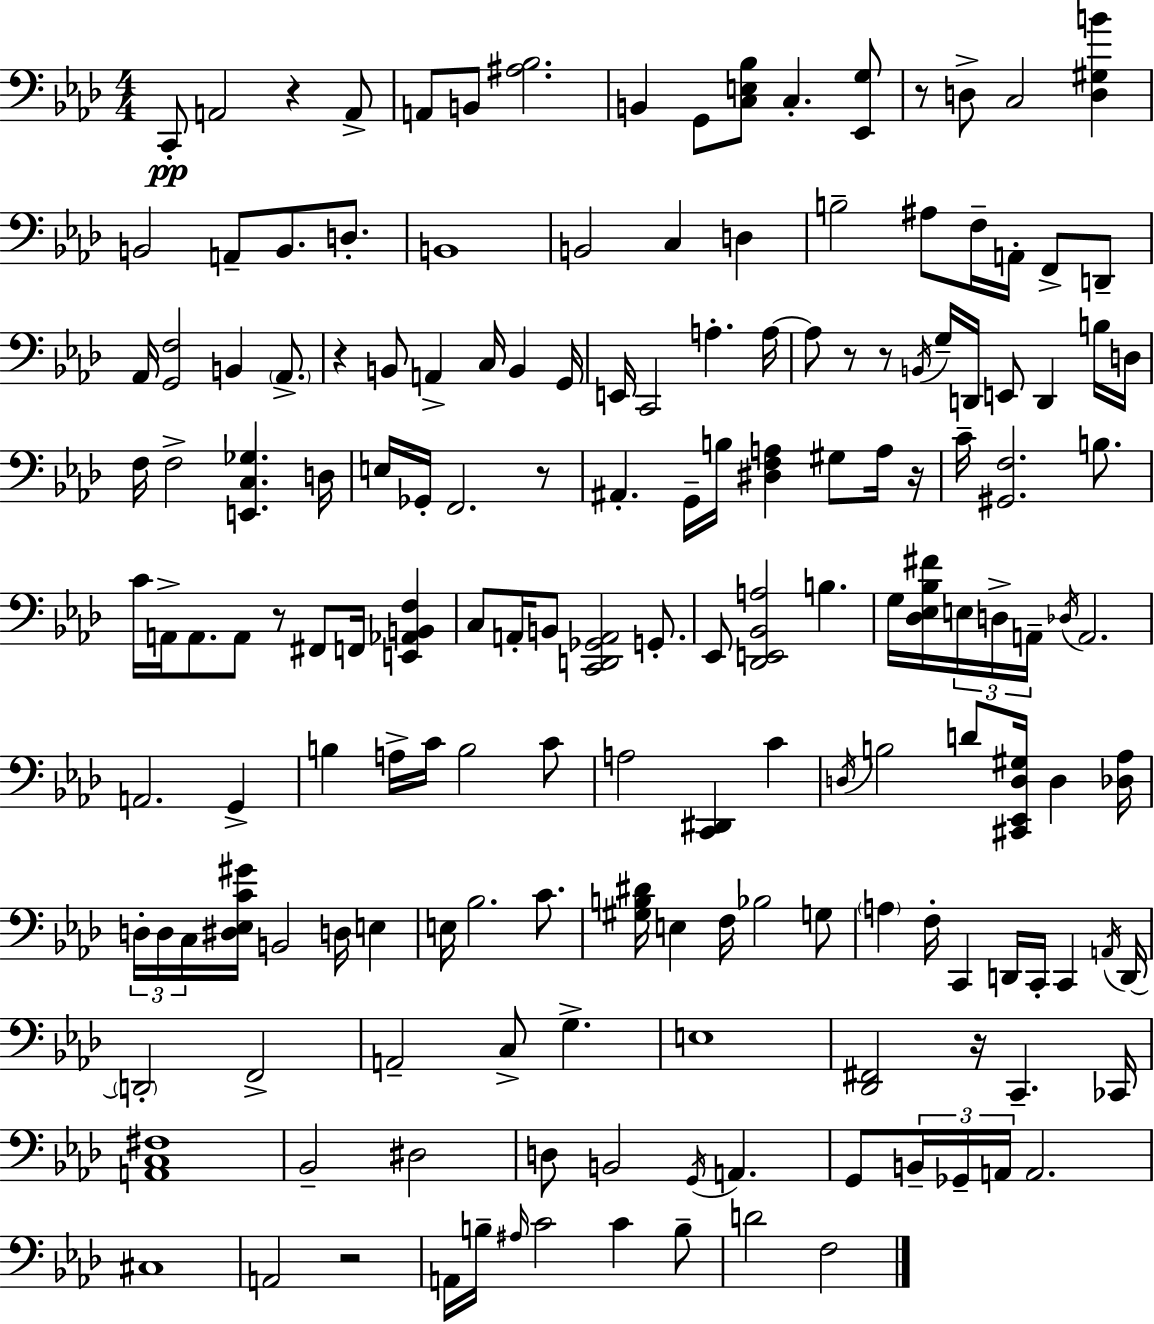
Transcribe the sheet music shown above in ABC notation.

X:1
T:
M:4/4
L:1/8
K:Ab clef=bass
!pp!.C,, =A,,4 z2 !accent!=A,, | =A,, =B,, [^A,_B,]6 | =B,,2 G,, [C,=E,_B,] .C,3 [_E,,G,] | z !accent!=D, C,4 [=D,^G,=B]2 |
=B,,4 !tenuto!=A,, =B,,3/2 .=D,3/2 | =B,,8 | =B,,4 C,2 =D,2 | !tenuto!=B,4 ^A, !tenuto!F,/2 .=A,,/2 !accent!F,, !tenuto!=D,, |
A,,/2 [G,,F,]4 =B,,2 !accent!A,,3/2 | z2 =B,, !accent!=A,,2 C,/2 =B,,2 G,,/2 | =E,,/2 C,,4 .=A,3 =A,/2- | =A, z z {/=B,,/2} !tenuto!G,/2 =D,,/2 =E,, =D,,2 =B,/2 =D,/2 |
F,/2 !accent!F,4 [=E,,C,_G,]3 =D,/2 | =E,/2 ._G,,/2 F,,6 z | .^A,,3 !tenuto!G,,/2 =B,/2 [^D,F,=A,]2 ^G, =A,/2 z/2 | !tenuto!C/2 [^G,,F,]6 =B,3/2 |
C/2 !accent!=A,,/2 =A,,3/2 =A,, z ^F,, =F,,/2 [=E,,_A,,=B,,=F,]2 | C, .=A,,/2 =B,, [C,,=D,,_G,,=A,,]4 .=G,,3/2 | E,, [D,,=E,,B,,=A,]4 =B,3 | G,/2 [D,E,B,^F]/2 (3=E,/2 !accent!=D,/2 !tenuto!=A,,/2 {/_D,/2} =A,,6 |
=A,,6 !accent!G,,2 | =B,2 !accent!=A,/2 C/2 =B,4 C | =A,4 [C,,^D,,]2 C2 | {/=D,/2} =B,4 =D [^C,,E,,=D,^G,]/2 =D,2 [_D,A,]/2 |
(3.=D,/2 =D,/2 C,/2 [^D,E,C^G]/2 =B,,4 =D,/2 =E,2 | =E,/2 B,6 C3/2 | [^G,=B,^D]/2 =E,2 F,/2 _B,4 =G, | =A,2 .F,/2 C,,2 =D,,/2 .C,,/2 C,,2 {/=A,,/2} =D,,/2- |
.=D,,4 !accent!F,,4 | !tenuto!=A,,4 !accent!C, !accent!G,3 | =E,8 | [D,,^F,,]4 z/2 !tenuto!C,,3 _C,,/2 |
[=A,,C,^F,]8 | !tenuto!B,,4 ^D,4 | =D, =B,,4 {/G,,/2} =A,,3 | G,, (3!tenuto!=B,,/2 !tenuto!_G,,/2 =A,,/2 =A,,6 |
^C,8 | =A,,4 z4 | =A,,/2 !tenuto!=B,/2 {^A,/2} C4 C2 !tenuto!=B, | =D4 F,4 |]